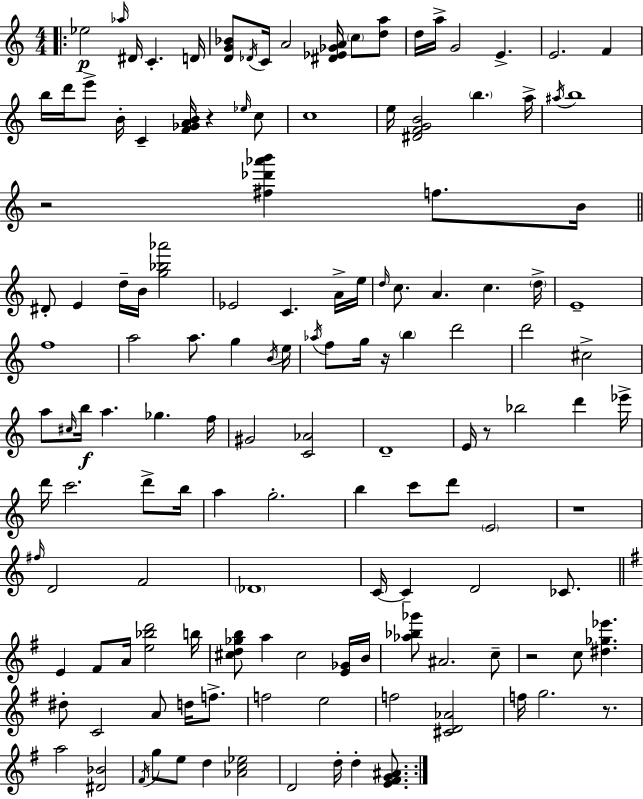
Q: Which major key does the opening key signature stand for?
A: C major